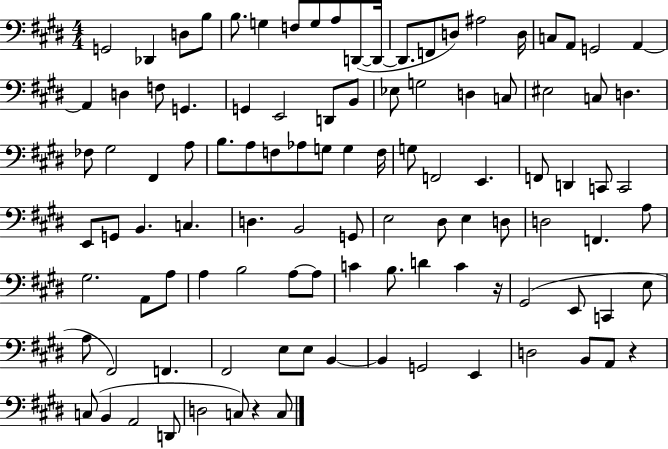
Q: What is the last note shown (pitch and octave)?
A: C3